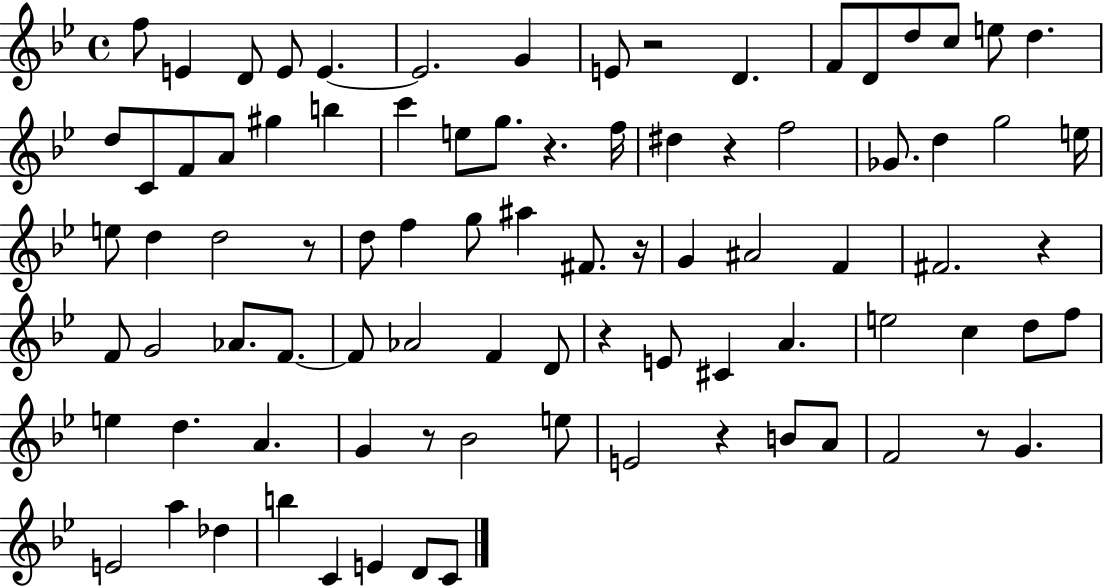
X:1
T:
M:C
L:1/8
K:Bb
f =E2 D =E =E3- | =E6 G2 | =E z4 D3 | F D d c =e d3 |
d C F A ^g2 =b2 | c'2 =e g3/2 z3 f/2 | ^d2 z2 f4 | _G3/2 d2 =g4 =e/2 |
=e d2 d4 z | d f2 g ^a2 ^F3/2 z/2 | G2 ^A4 F2 | ^F6 z2 |
F G4 _A3/2 F3/2- | F _A4 F2 D | z2 =E ^C2 A3 | =e4 c2 d f |
=e2 d3 A3 | G2 z B4 =e | =E4 z2 =B A | F4 z G3 |
=E4 a2 _d2 | =b2 C2 =E2 D C |]